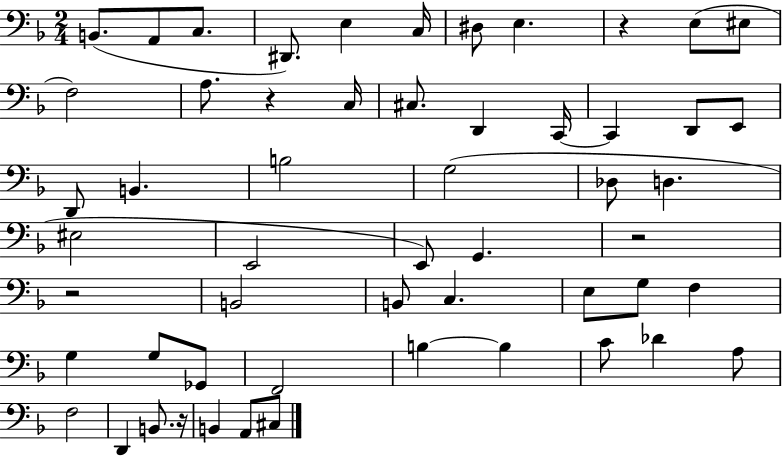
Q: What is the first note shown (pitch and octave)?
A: B2